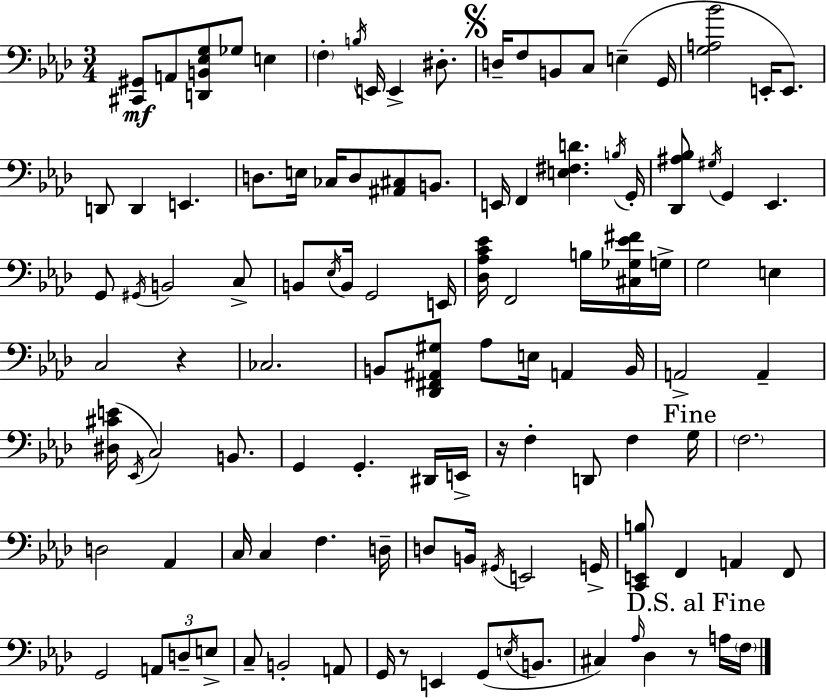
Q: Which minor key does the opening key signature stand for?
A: F minor